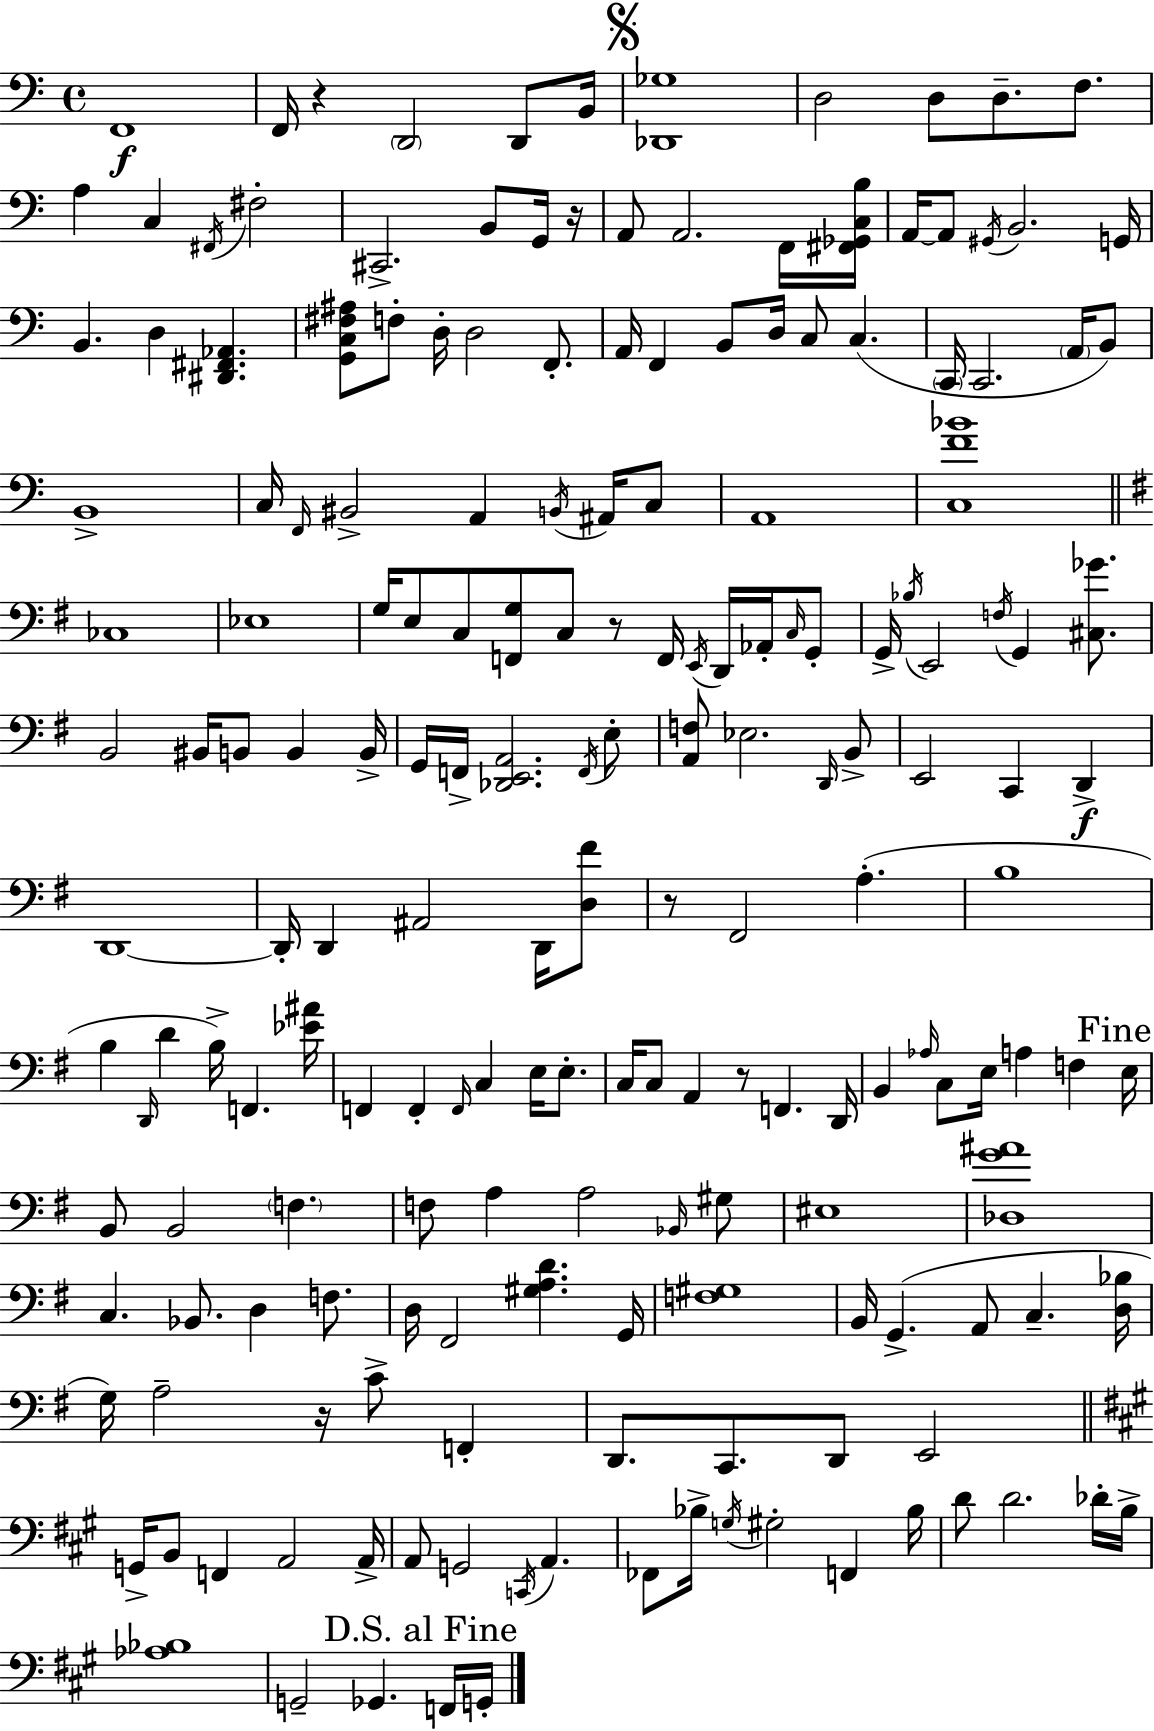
X:1
T:
M:C
L:1/8
K:Am clef=bass
!f!F,,8 | F,,/2 z2 D,,4 D,, B,,/2 !segno!| [_D,,_G,]8 | D,4 D, !tenuto!D,3/2 F,3/2 |
A,2 C,2 {/^F,,/2} .^F,4 | !accent!^C,,6 B,, G,,/2 z/2 | A,, A,,6 F,,/2 [^F,,_G,,C,B,]/2 | A,,/2- A,, {/^G,,/2} B,,6 =G,,/2 |
B,,3 D,2 [^D,,^F,,_A,,]3 | [G,,C,^F,^A,] .=F, .D,/2 D,4 .=F,,3/2 | A,,/2 F,,2 B,, D,/2 C, (C,3 | C,,/2 C,,6 A,,/2 B,,) |
!accent!B,,8 | C,/2 {F,,/2} !accent!^B,,4 A,,2 {/=B,,/2} ^A,,/2 C, | A,,8 | [C,F_B]8 ||
K:Em clef=bass
_C,8 | _E,8 | G,/2 E, C, [=F,,G,] C, z =F,,/2 {/E,,/2} D,,/2 ._A,,/2 {C,/2} .G,, | !accent!G,,/2 {/_B,/2} E,,4 {/=F,/2} G,,2 [^C,_G]3/2 |
B,,4 ^B,,/2 =B,, =B,,2 !accent!=B,,/2 | G,,/2 !accent!=F,,/2 [_D,,E,,A,,]6 {/=F,,/2} .E, | [A,,=F,] _E,6 {D,,/2} !accent!B,, | E,,4 C,,2 !f!!accent!D,,2 |
D,,8- | .D,,/2 D,,2 ^A,,4 D,,/2 [D,F] | z F,,4 (.A,3 | B,8 |
B,2 {D,,/2} D2 !accent!B,/2) =F,,3 [_E^A]/2 | =F,,2 .=F,,2 {=F,,/2} C,2 E,/2 .E,3/2 | C,/2 C, A,,2 z =F,,3 D,,/2 | B,,2 {_A,/2} C, E,/2 =A,2 =F,2 E,/2 "^Fine"|
B,, B,,4 =F,3 | =F, A,2 A,4 {_B,,/2} ^G, | ^E,8 | [_D,G^A]8 |
C,3 _B,,3/2 D,2 =F,3/2 | D,/2 F,,4 [^G,A,D]3 =G,,/2 | [=F,^G,]8 | B,,/2 (!accent!G,,3 A,, !tenuto!C,3 [D,_B,]/2 |
G,/2) !tenuto!A,4 z/2 !accent!C .=F,,2 | D,,3/2 C,,3/2 D,, E,,4 ||
K:A clef=bass
!accent!=G,,/2 B,, =F,,2 A,,4 !accent!A,,/2 | A,, =G,,4 {/=C,,/2} A,,3 | _F,, !accent!_B,/2 {/=G,/2} .^G,4 =F,,2 _B,/2 | D D6 ._D/2 !accent!B,/2 |
[_A,_B,]8 | !tenuto!=G,,4 _G,,3 =F,,/2 .=G,,/2 "^D.S. al Fine"|]